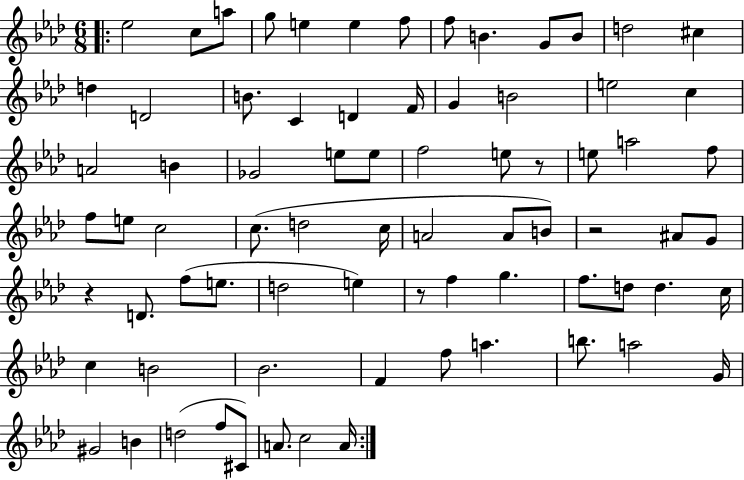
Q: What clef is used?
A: treble